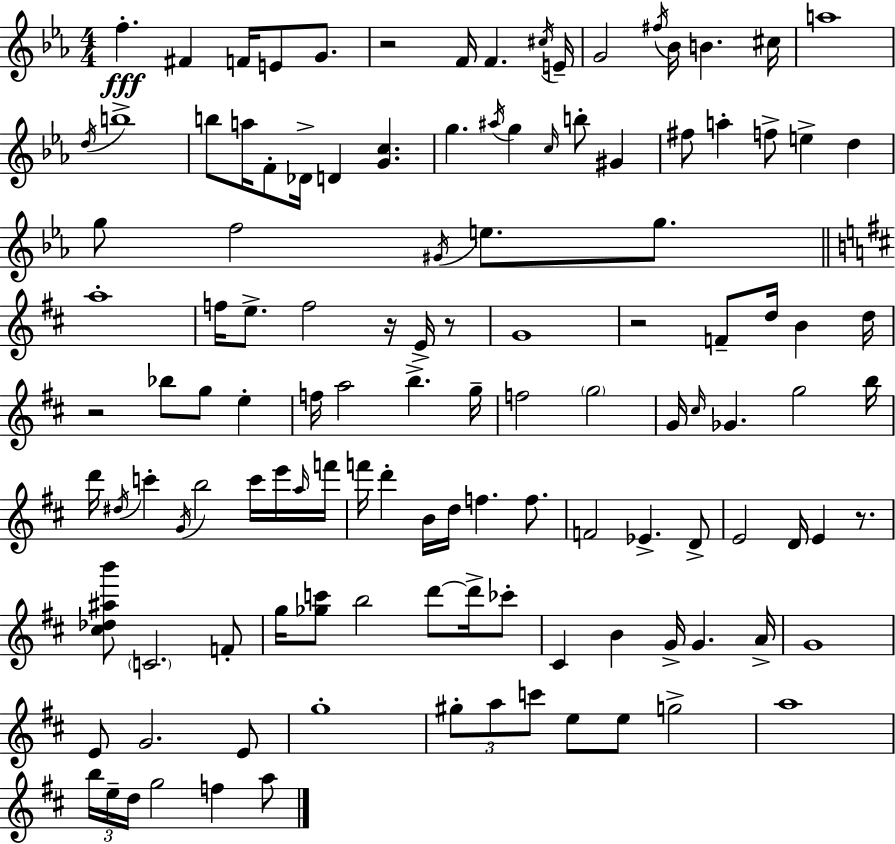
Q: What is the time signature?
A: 4/4